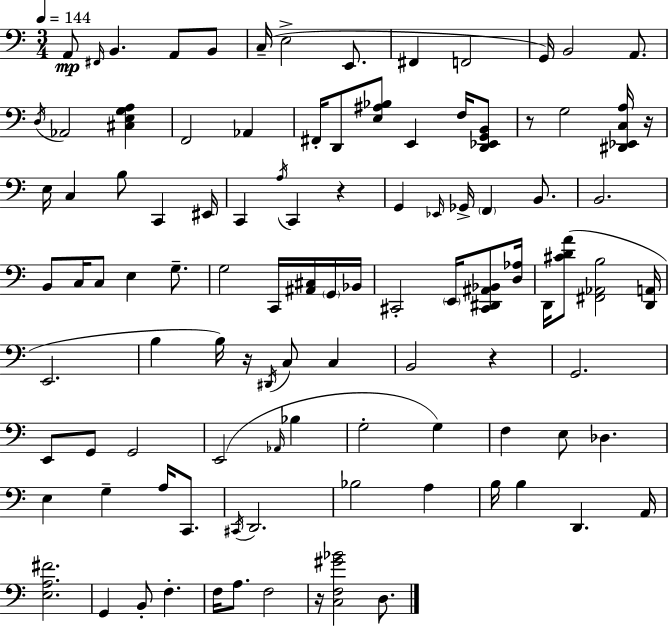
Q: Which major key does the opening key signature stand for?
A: C major